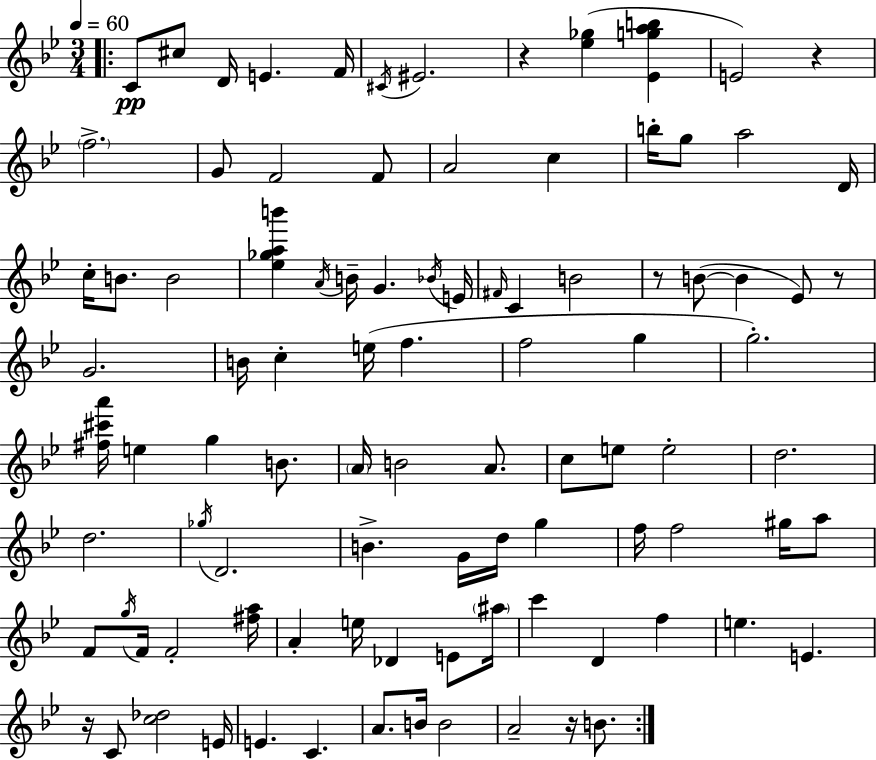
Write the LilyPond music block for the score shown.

{
  \clef treble
  \numericTimeSignature
  \time 3/4
  \key g \minor
  \tempo 4 = 60
  \repeat volta 2 { \bar ".|:" c'8\pp cis''8 d'16 e'4. f'16 | \acciaccatura { cis'16 } eis'2. | r4 <ees'' ges''>4( <ees' g'' a'' b''>4 | e'2) r4 | \break \parenthesize f''2.-> | g'8 f'2 f'8 | a'2 c''4 | b''16-. g''8 a''2 d'16 | \break c''16-. b'8. b'2 | <ees'' ges'' a'' b'''>4 \acciaccatura { a'16 } b'16-- g'4. \acciaccatura { bes'16 } e'16 | \grace { fis'16 } c'4 b'2 | r8 b'8~( b'4 ees'8) r8 | \break g'2. | b'16 c''4-. e''16( f''4. | f''2 g''4 | g''2.-.) | \break <fis'' cis''' a'''>16 e''4 g''4 b'8. | \parenthesize a'16 b'2 a'8. | c''8 e''8 e''2-. | d''2. | \break d''2. | \acciaccatura { ges''16 } d'2. | b'4.-> g'16 d''16 g''4 | f''16 f''2 gis''16 a''8 | \break f'8 \acciaccatura { g''16 } f'16 f'2-. <fis'' a''>16 | a'4-. e''16 des'4 e'8 \parenthesize ais''16 | c'''4 d'4 f''4 | e''4. e'4. | \break r16 c'8 <c'' des''>2 e'16 | e'4. c'4. | a'8. b'16 b'2 | a'2-- r16 b'8. | \break }
}